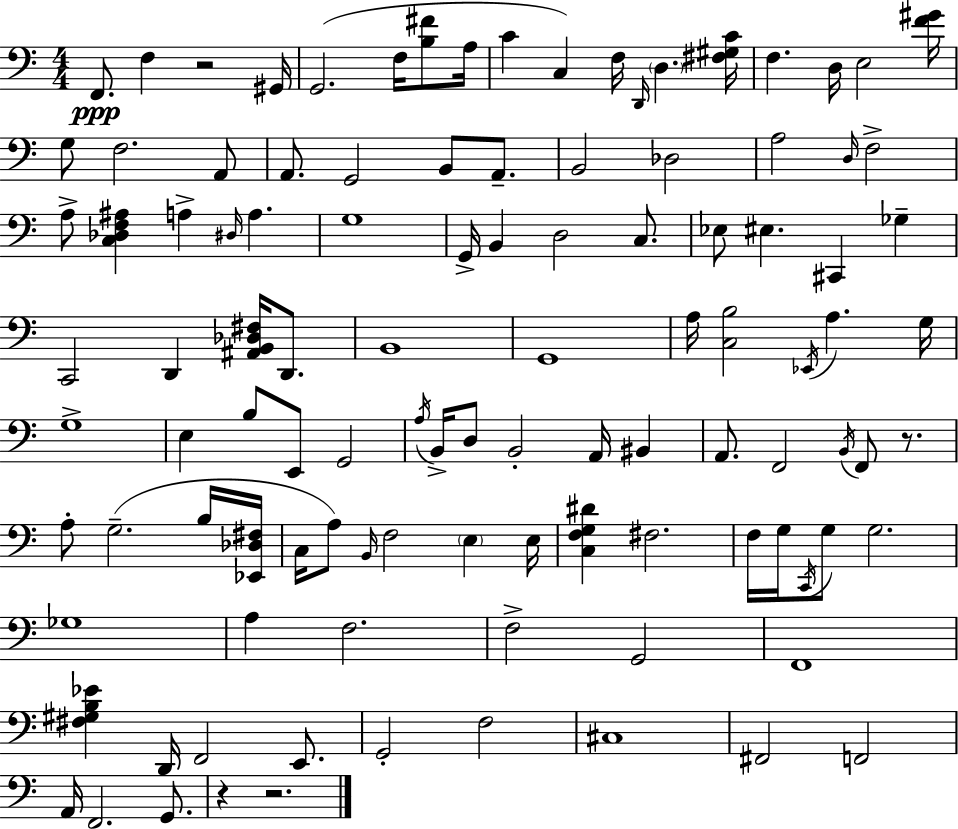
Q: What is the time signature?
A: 4/4